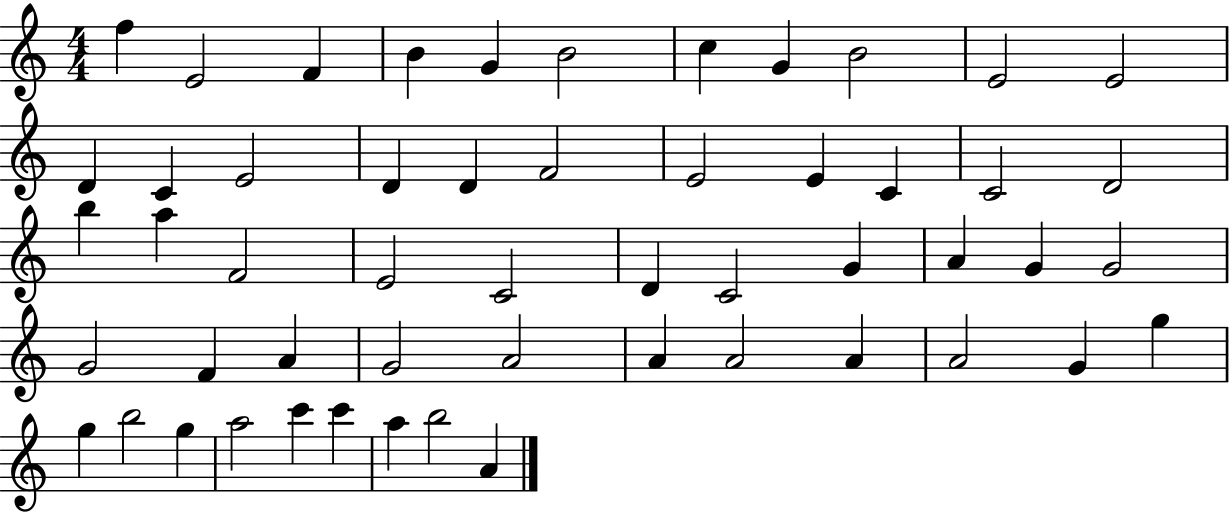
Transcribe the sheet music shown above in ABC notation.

X:1
T:
M:4/4
L:1/8
K:C
f2 E4 F2 | B2 G2 B4 | c2 G2 B4 | E4 E4 |
D2 C2 E4 | D2 D2 F4 | E4 E2 C2 | C4 D4 |
b2 a2 F4 | E4 C4 | D2 C4 G2 | A2 G2 G4 |
G4 F2 A2 | G4 A4 | A2 A4 A2 | A4 G2 g2 |
g2 b4 g2 | a4 c'2 c'2 | a2 b4 A2 |]